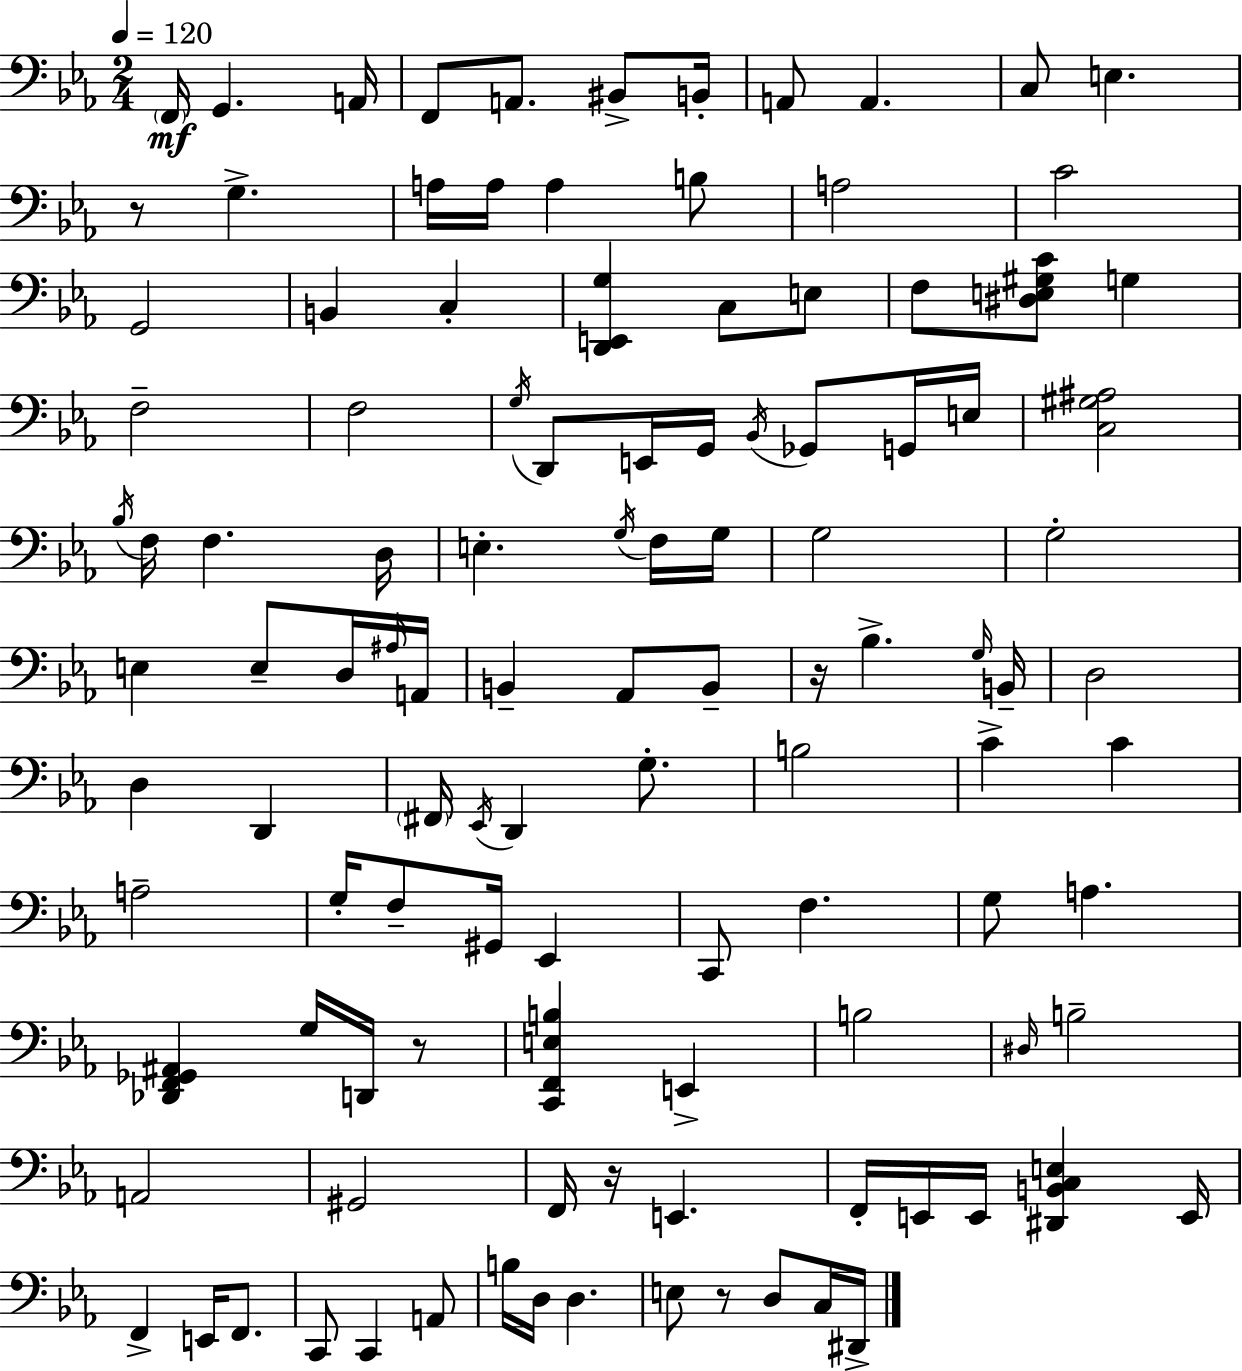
X:1
T:
M:2/4
L:1/8
Q:1/4=120
K:Eb clef=bass
!mf!F,,/2 G,,3 =A,,/2 | F,, =A,,3/2 !accent!^B,, .=B,,/2 | =A,, =A,,3 | C, =E,3 |
z !accent!G,3 | =A,/2 =A,/2 =A,2 =B, | =A,4 | C4 |
G,,4 | =B,,2 .C,2 | [D,,=E,,G,]2 C, =E, | F, [^D,=E,^G,C] =G,2 |
!tenuto!F,4 | F,4 | {/G,/2} D,, =E,,/2 G,,/2 {/B,,/2} _G,, =G,,/2 =E,/2 | [C,^G,^A,]4 |
{/B,/2} F,/2 F,3 D,/2 | .=E,3 {/G,/2} F,/2 G,/2 | G,4 | .G,4 |
=E,2 !tenuto!=E, D,/2 {^A,/2} =A,,/2 | !tenuto!=B,,2 A,, !tenuto!=B,, | z/2 !accent!B,3 {G,/2} !tenuto!=B,,/2 | D,4 |
D,2 D,,2 | ^F,,/2 {/E,,/2} D,,2 .G,3/2 | =B,4 | !accent!C2 C2 |
!tenuto!=A,4 | .G,/2 !tenuto!F, ^G,,/2 E,,2 | C,, F,3 | G, =A,3 |
[_D,,F,,_G,,^A,,]2 =G,/2 =D,,/2 z | [C,,F,,=E,=B,]2 !accent!=E,,2 | =B,4 | {^D,/2} !tenuto!=B,4 |
=A,,4 | ^G,,4 | F,,/2 z/2 =E,,3 | .F,,/2 =E,,/2 =E,,/2 [^D,,=B,,C,=E,]2 =E,,/2 |
!accent!F,,2 =E,,/2 F,,3/2 | C,, C,,2 =A,, | =B,/2 D,/2 D,3 | =E, z D, C,/2 !accent!^D,,/2 |]